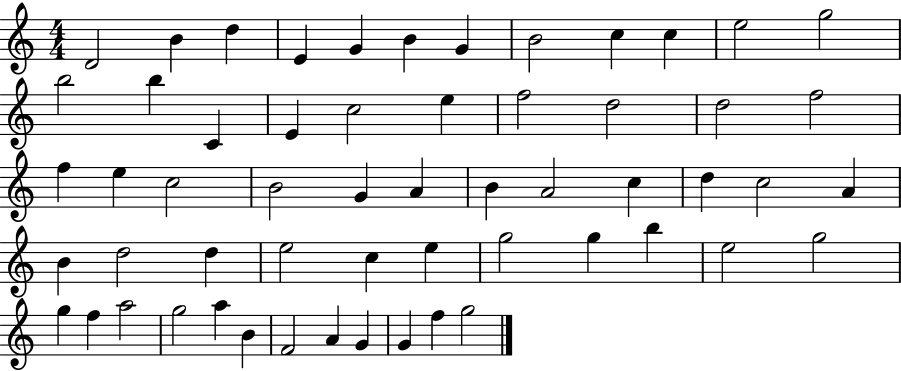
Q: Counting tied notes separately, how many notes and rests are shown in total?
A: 57